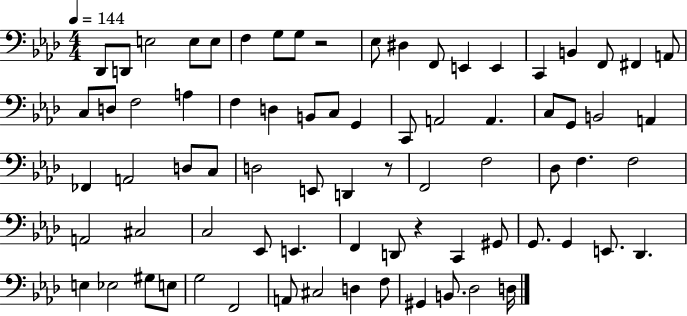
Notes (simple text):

Db2/e D2/e E3/h E3/e E3/e F3/q G3/e G3/e R/h Eb3/e D#3/q F2/e E2/q E2/q C2/q B2/q F2/e F#2/q A2/e C3/e D3/e F3/h A3/q F3/q D3/q B2/e C3/e G2/q C2/e A2/h A2/q. C3/e G2/e B2/h A2/q Fb2/q A2/h D3/e C3/e D3/h E2/e D2/q R/e F2/h F3/h Db3/e F3/q. F3/h A2/h C#3/h C3/h Eb2/e E2/q. F2/q D2/e R/q C2/q G#2/e G2/e. G2/q E2/e. Db2/q. E3/q Eb3/h G#3/e E3/e G3/h F2/h A2/e C#3/h D3/q F3/e G#2/q B2/e. Db3/h D3/s